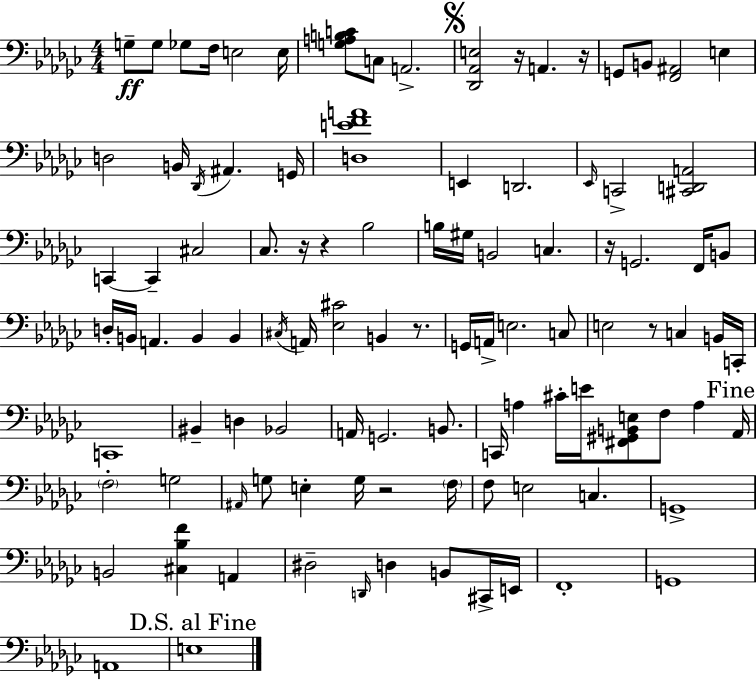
G3/e G3/e Gb3/e F3/s E3/h E3/s [G3,A3,B3,C4]/e C3/e A2/h. [Db2,Ab2,E3]/h R/s A2/q. R/s G2/e B2/e [F2,A#2]/h E3/q D3/h B2/s {Db2/s} A#2/q. G2/s [D3,E4,F4,A4]/w E2/q D2/h. {Eb2/s} C2/h [C#2,D2,A2]/h C2/q C2/q C#3/h Cb3/e. R/s R/q Bb3/h B3/s G#3/s B2/h C3/q. R/s G2/h. F2/s B2/e D3/s B2/s A2/q. B2/q B2/q {C#3/s} A2/s [Eb3,C#4]/h B2/q R/e. G2/s A2/s E3/h. C3/e E3/h R/e C3/q B2/s C2/s C2/w B#2/q D3/q Bb2/h A2/s G2/h. B2/e. C2/s A3/q C#4/s E4/s [F#2,G#2,B2,E3]/e F3/e A3/q Ab2/s F3/h G3/h {A#2/s} G3/e E3/q G3/s R/h F3/s F3/e E3/h C3/q. G2/w B2/h [C#3,Bb3,F4]/q A2/q D#3/h {D2/s} D3/q B2/e C#2/s E2/s F2/w G2/w A2/w E3/w